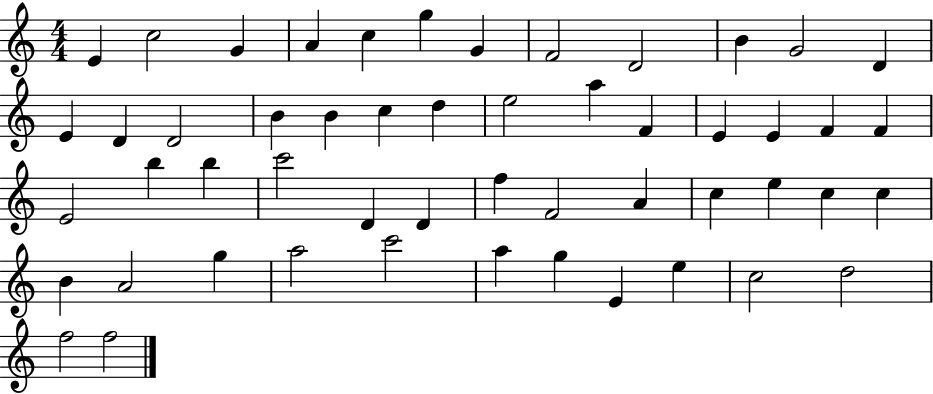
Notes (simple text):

E4/q C5/h G4/q A4/q C5/q G5/q G4/q F4/h D4/h B4/q G4/h D4/q E4/q D4/q D4/h B4/q B4/q C5/q D5/q E5/h A5/q F4/q E4/q E4/q F4/q F4/q E4/h B5/q B5/q C6/h D4/q D4/q F5/q F4/h A4/q C5/q E5/q C5/q C5/q B4/q A4/h G5/q A5/h C6/h A5/q G5/q E4/q E5/q C5/h D5/h F5/h F5/h